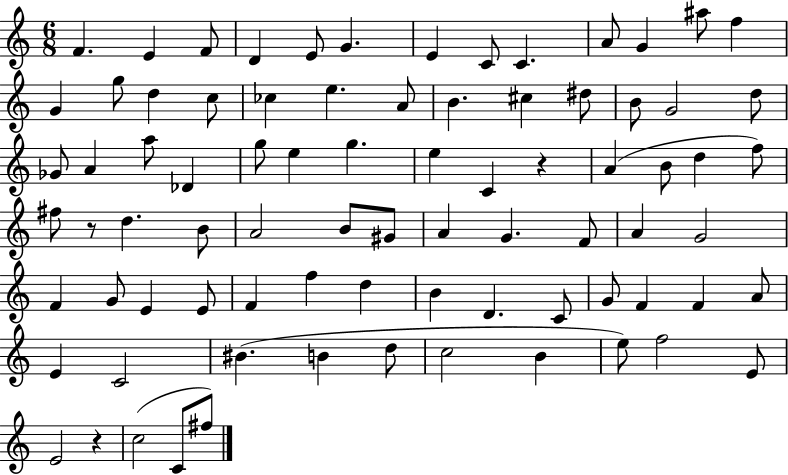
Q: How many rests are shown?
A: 3